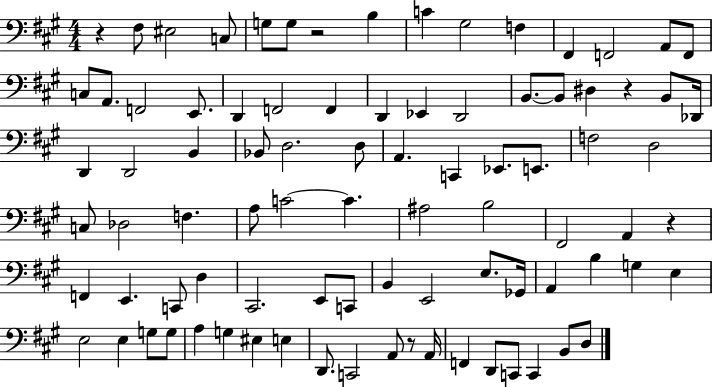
R/q F#3/e E#3/h C3/e G3/e G3/e R/h B3/q C4/q G#3/h F3/q F#2/q F2/h A2/e F2/e C3/e A2/e. F2/h E2/e. D2/q F2/h F2/q D2/q Eb2/q D2/h B2/e. B2/e D#3/q R/q B2/e Db2/s D2/q D2/h B2/q Bb2/e D3/h. D3/e A2/q. C2/q Eb2/e. E2/e. F3/h D3/h C3/e Db3/h F3/q. A3/e C4/h C4/q. A#3/h B3/h F#2/h A2/q R/q F2/q E2/q. C2/e D3/q C#2/h. E2/e C2/e B2/q E2/h E3/e. Gb2/s A2/q B3/q G3/q E3/q E3/h E3/q G3/e G3/e A3/q G3/q E#3/q E3/q D2/e. C2/h A2/e R/e A2/s F2/q D2/e C2/e C2/q B2/e D3/e